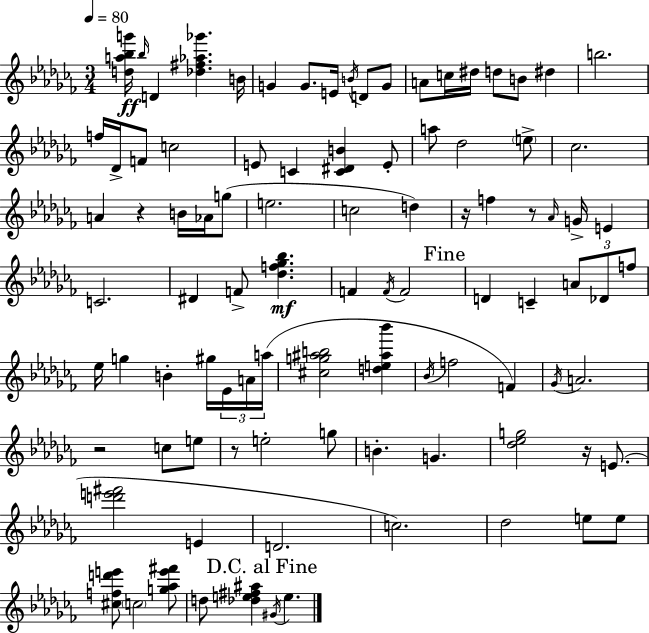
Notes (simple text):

[D5,A5,Bb5,G6]/s {Bb5/s} D4/q [Db5,F#5,Ab5,Gb6]/q. B4/s G4/q G4/e. E4/s {B4/s} D4/e G4/e A4/e C5/s D#5/s D5/e B4/e D#5/q B5/h. F5/s Db4/s F4/e C5/h E4/e C4/q [C4,D#4,B4]/q E4/e A5/e Db5/h E5/e Cb5/h. A4/q R/q B4/s Ab4/s G5/e E5/h. C5/h D5/q R/s F5/q R/e {Ab4/s} G4/s E4/q C4/h. D#4/q F4/e [Db5,F5,Gb5,Bb5]/q. F4/q {F4/s} F4/h D4/q C4/q 3(A4/e Db4/e F5/e) Eb5/s G5/q B4/q G#5/s 3(Eb4/s A4/s A5/s) [C#5,G5,A#5,B5]/h [D5,E5,A#5,Bb6]/q {Bb4/s} F5/h F4/q {Gb4/s} A4/h. R/h C5/e E5/e R/e E5/h G5/e B4/q. G4/q. [Db5,Eb5,G5]/h R/s E4/e. [D6,E6,F#6]/h E4/q D4/h. C5/h. Db5/h E5/e E5/e [C#5,F5,D6,E6]/e C5/h [G5,Ab5,E6,F#6]/e D5/e [Db5,E5,F#5,A#5]/q {G#4/s} E5/q.